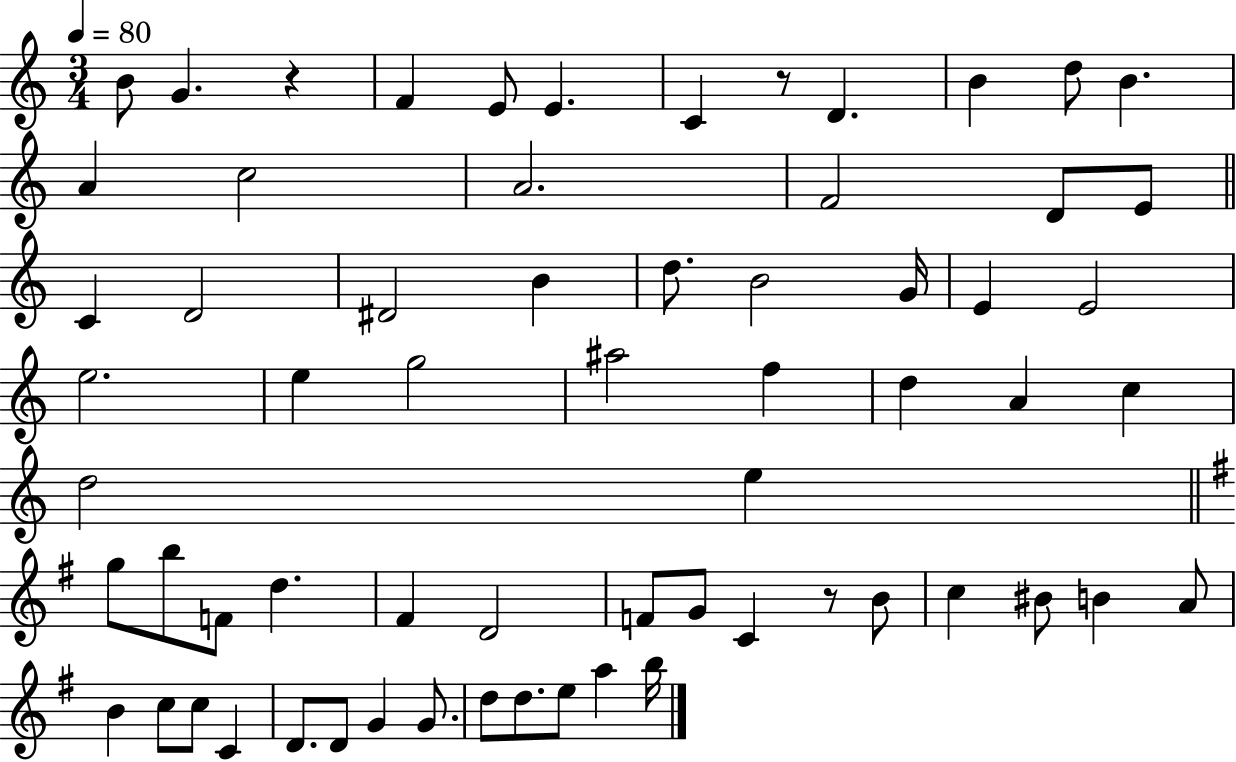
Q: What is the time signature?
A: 3/4